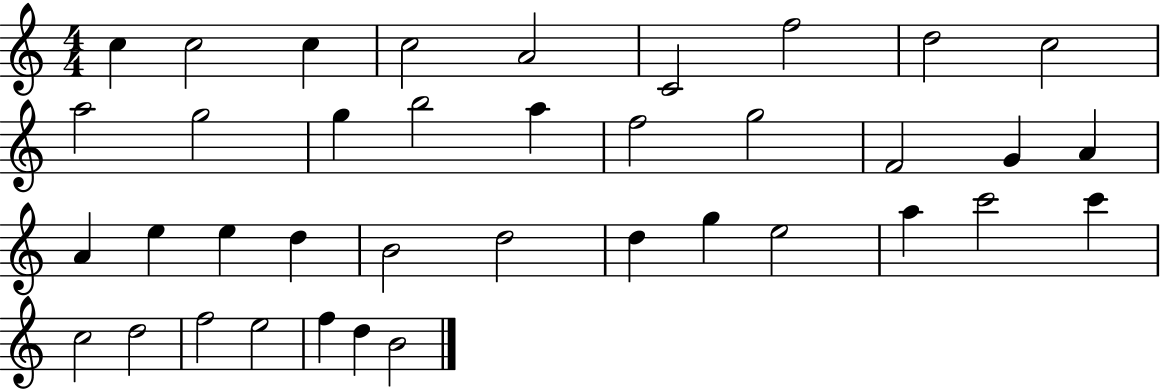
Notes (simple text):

C5/q C5/h C5/q C5/h A4/h C4/h F5/h D5/h C5/h A5/h G5/h G5/q B5/h A5/q F5/h G5/h F4/h G4/q A4/q A4/q E5/q E5/q D5/q B4/h D5/h D5/q G5/q E5/h A5/q C6/h C6/q C5/h D5/h F5/h E5/h F5/q D5/q B4/h